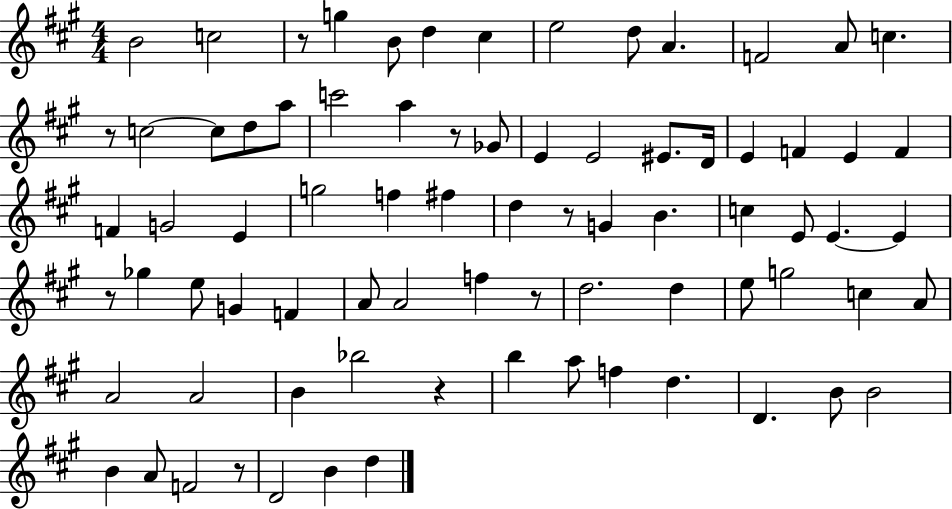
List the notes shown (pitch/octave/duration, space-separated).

B4/h C5/h R/e G5/q B4/e D5/q C#5/q E5/h D5/e A4/q. F4/h A4/e C5/q. R/e C5/h C5/e D5/e A5/e C6/h A5/q R/e Gb4/e E4/q E4/h E#4/e. D4/s E4/q F4/q E4/q F4/q F4/q G4/h E4/q G5/h F5/q F#5/q D5/q R/e G4/q B4/q. C5/q E4/e E4/q. E4/q R/e Gb5/q E5/e G4/q F4/q A4/e A4/h F5/q R/e D5/h. D5/q E5/e G5/h C5/q A4/e A4/h A4/h B4/q Bb5/h R/q B5/q A5/e F5/q D5/q. D4/q. B4/e B4/h B4/q A4/e F4/h R/e D4/h B4/q D5/q